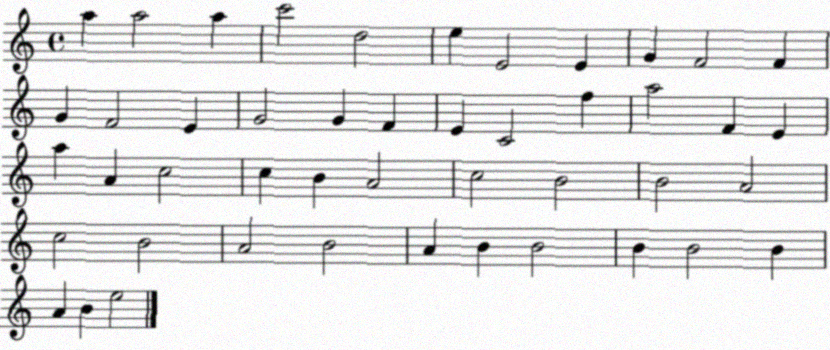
X:1
T:
M:C
L:1/8
K:C
a2 a4 a2 | c'4 d4 | e2 E4 E2 | G2 F4 F2 |
G2 F4 E2 | G4 G2 F2 | E2 C4 f2 | a4 F2 E2 |
a2 A2 c4 | c2 B2 A4 | c4 B4 | B4 A4 |
c4 B4 | A4 B4 | A2 B2 B4 | B2 B4 B2 |
A2 B2 e4 |]